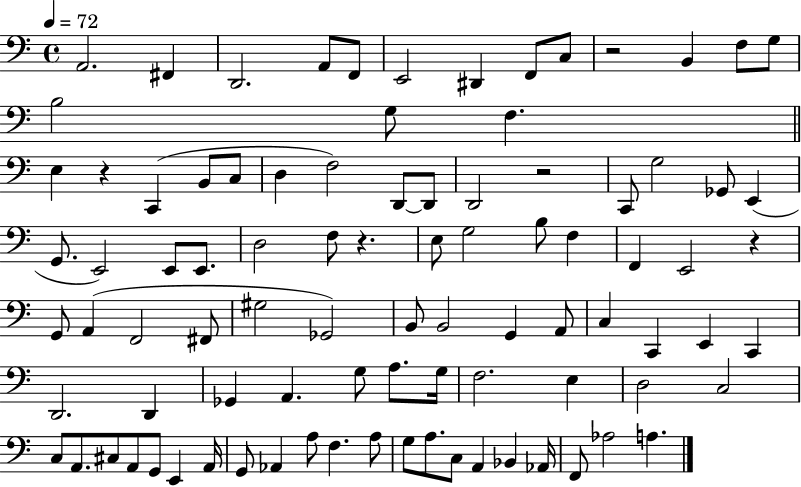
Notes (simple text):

A2/h. F#2/q D2/h. A2/e F2/e E2/h D#2/q F2/e C3/e R/h B2/q F3/e G3/e B3/h G3/e F3/q. E3/q R/q C2/q B2/e C3/e D3/q F3/h D2/e D2/e D2/h R/h C2/e G3/h Gb2/e E2/q G2/e. E2/h E2/e E2/e. D3/h F3/e R/q. E3/e G3/h B3/e F3/q F2/q E2/h R/q G2/e A2/q F2/h F#2/e G#3/h Gb2/h B2/e B2/h G2/q A2/e C3/q C2/q E2/q C2/q D2/h. D2/q Gb2/q A2/q. G3/e A3/e. G3/s F3/h. E3/q D3/h C3/h C3/e A2/e. C#3/e A2/e G2/e E2/q A2/s G2/e Ab2/q A3/e F3/q. A3/e G3/e A3/e. C3/e A2/q Bb2/q Ab2/s F2/e Ab3/h A3/q.